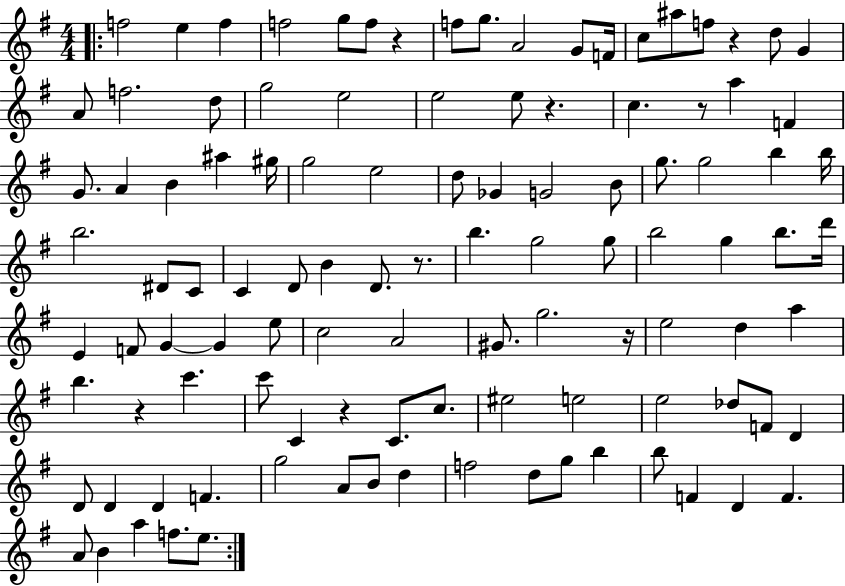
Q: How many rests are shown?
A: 8